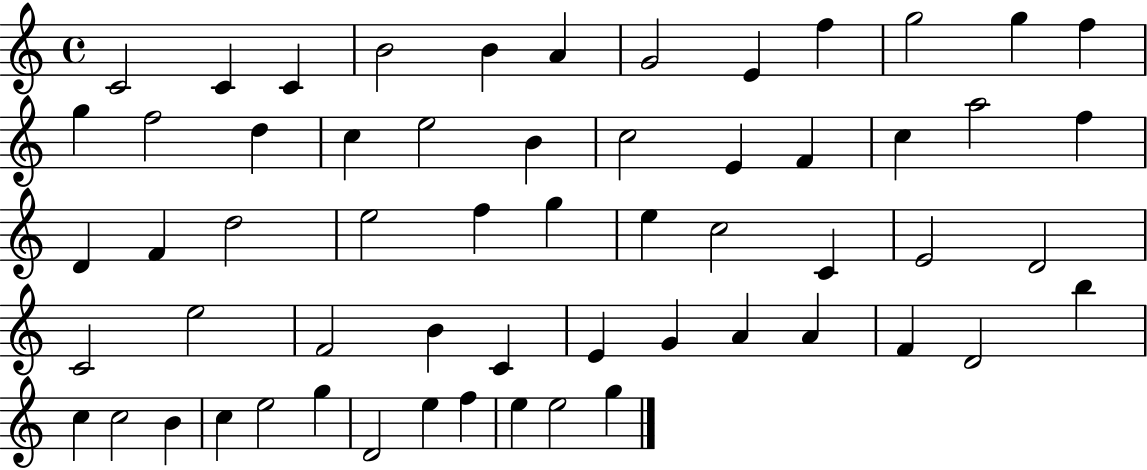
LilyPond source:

{
  \clef treble
  \time 4/4
  \defaultTimeSignature
  \key c \major
  c'2 c'4 c'4 | b'2 b'4 a'4 | g'2 e'4 f''4 | g''2 g''4 f''4 | \break g''4 f''2 d''4 | c''4 e''2 b'4 | c''2 e'4 f'4 | c''4 a''2 f''4 | \break d'4 f'4 d''2 | e''2 f''4 g''4 | e''4 c''2 c'4 | e'2 d'2 | \break c'2 e''2 | f'2 b'4 c'4 | e'4 g'4 a'4 a'4 | f'4 d'2 b''4 | \break c''4 c''2 b'4 | c''4 e''2 g''4 | d'2 e''4 f''4 | e''4 e''2 g''4 | \break \bar "|."
}